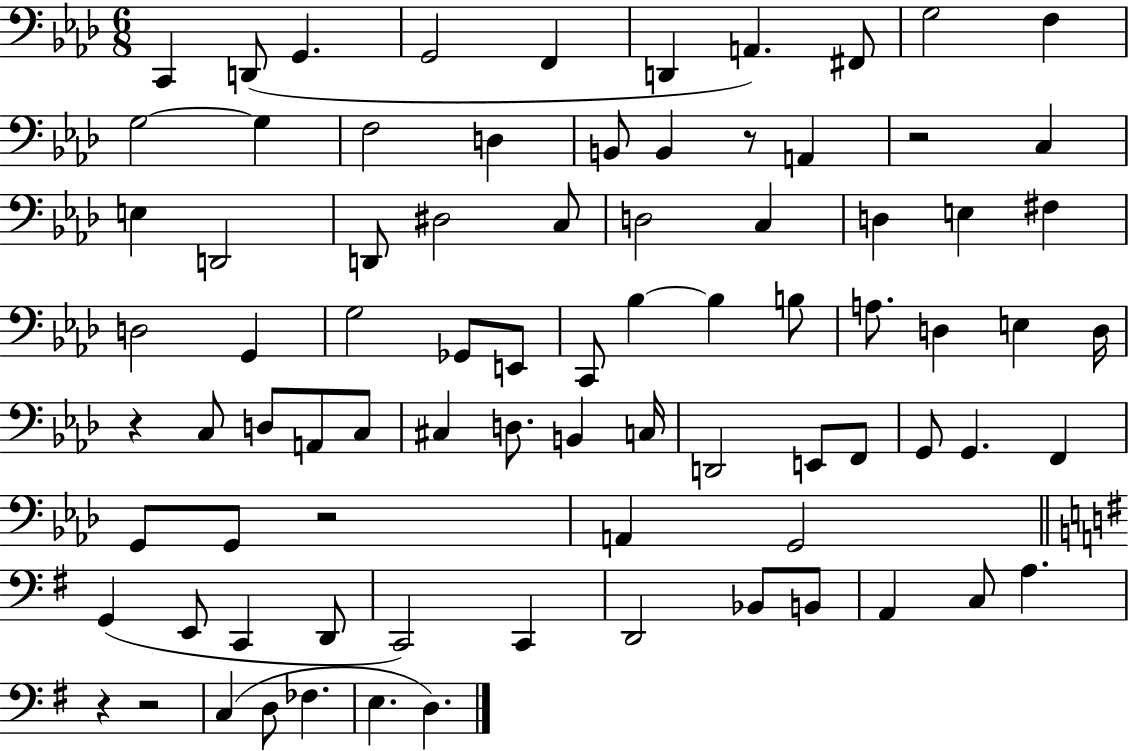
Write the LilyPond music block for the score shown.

{
  \clef bass
  \numericTimeSignature
  \time 6/8
  \key aes \major
  c,4 d,8( g,4. | g,2 f,4 | d,4 a,4.) fis,8 | g2 f4 | \break g2~ g4 | f2 d4 | b,8 b,4 r8 a,4 | r2 c4 | \break e4 d,2 | d,8 dis2 c8 | d2 c4 | d4 e4 fis4 | \break d2 g,4 | g2 ges,8 e,8 | c,8 bes4~ bes4 b8 | a8. d4 e4 d16 | \break r4 c8 d8 a,8 c8 | cis4 d8. b,4 c16 | d,2 e,8 f,8 | g,8 g,4. f,4 | \break g,8 g,8 r2 | a,4 g,2 | \bar "||" \break \key e \minor g,4( e,8 c,4 d,8 | c,2) c,4 | d,2 bes,8 b,8 | a,4 c8 a4. | \break r4 r2 | c4( d8 fes4. | e4. d4.) | \bar "|."
}